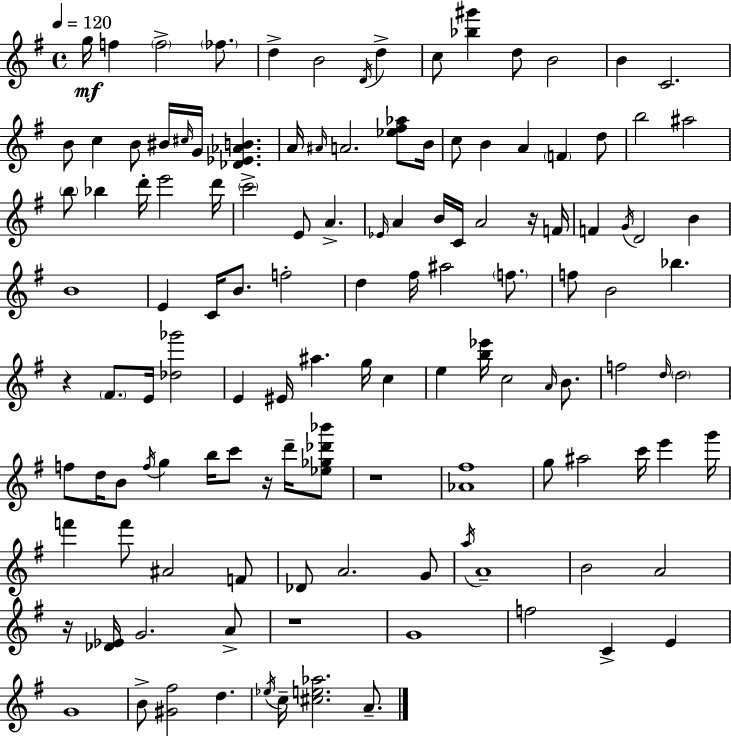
{
  \clef treble
  \time 4/4
  \defaultTimeSignature
  \key g \major
  \tempo 4 = 120
  g''16\mf f''4 \parenthesize f''2-> \parenthesize fes''8. | d''4-> b'2 \acciaccatura { d'16 } d''4-> | c''8 <bes'' gis'''>4 d''8 b'2 | b'4 c'2. | \break b'8 c''4 b'8 bis'16 \grace { cis''16 } g'16 <des' ees' aes' b'>4. | a'16 \grace { ais'16 } a'2. <ees'' fis'' aes''>8 b'16 | c''8 b'4 a'4 \parenthesize f'4 d''8 | b''2 ais''2 | \break \parenthesize b''8 bes''4 d'''16-. e'''2 d'''16 | \parenthesize c'''2-> e'8 a'4.-> | \grace { ees'16 } a'4 b'16 c'16 a'2 r16 f'16 | f'4 \acciaccatura { g'16 } d'2 b'4 | \break b'1 | e'4 c'16 b'8. f''2-. | d''4 fis''16 ais''2 \parenthesize f''8. | f''8 b'2 bes''4. | \break r4 \parenthesize fis'8. e'16 <des'' ges'''>2 | e'4 eis'16 ais''4. g''16 c''4 | e''4 <b'' ees'''>16 c''2 \grace { a'16 } b'8. | f''2 \grace { d''16 } \parenthesize d''2 | \break f''8 d''16 b'8 \acciaccatura { f''16 } g''4 b''16 c'''8 r16 d'''16-- <ees'' ges'' des''' bes'''>8 | r1 | <aes' fis''>1 | g''8 ais''2 c'''16 e'''4 g'''16 | \break f'''4 f'''8 ais'2 f'8 | des'8 a'2. g'8 | \acciaccatura { a''16 } a'1-- | b'2 a'2 | \break r16 <des' ees'>16 g'2. a'8-> | r1 | g'1 | f''2 c'4-> e'4 | \break g'1 | b'8-> <gis' fis''>2 d''4. | \acciaccatura { ees''16 } c''16-- <cis'' e'' aes''>2. a'8.-- | \bar "|."
}